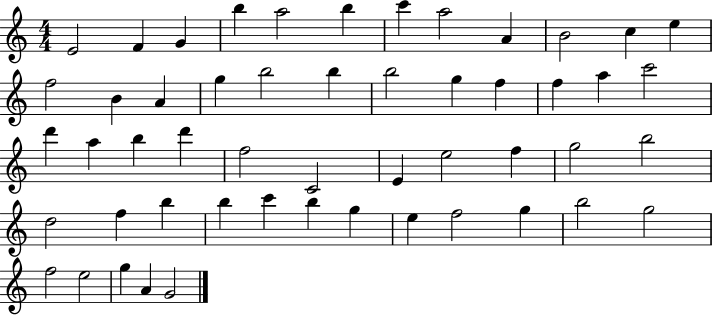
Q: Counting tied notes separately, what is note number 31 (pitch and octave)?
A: E4